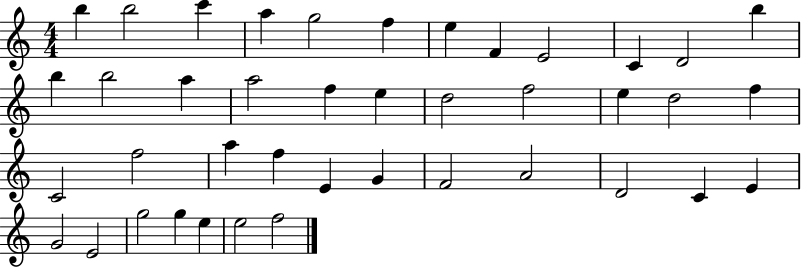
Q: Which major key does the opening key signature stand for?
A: C major